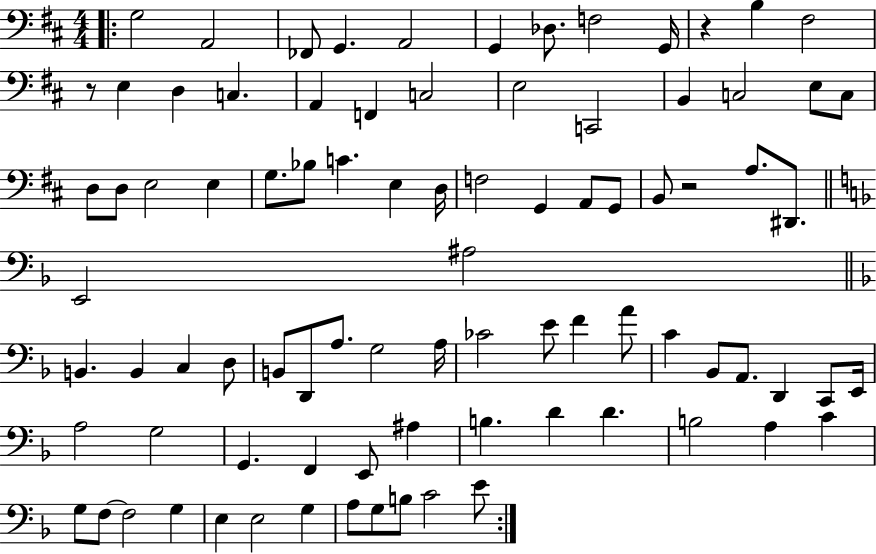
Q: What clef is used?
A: bass